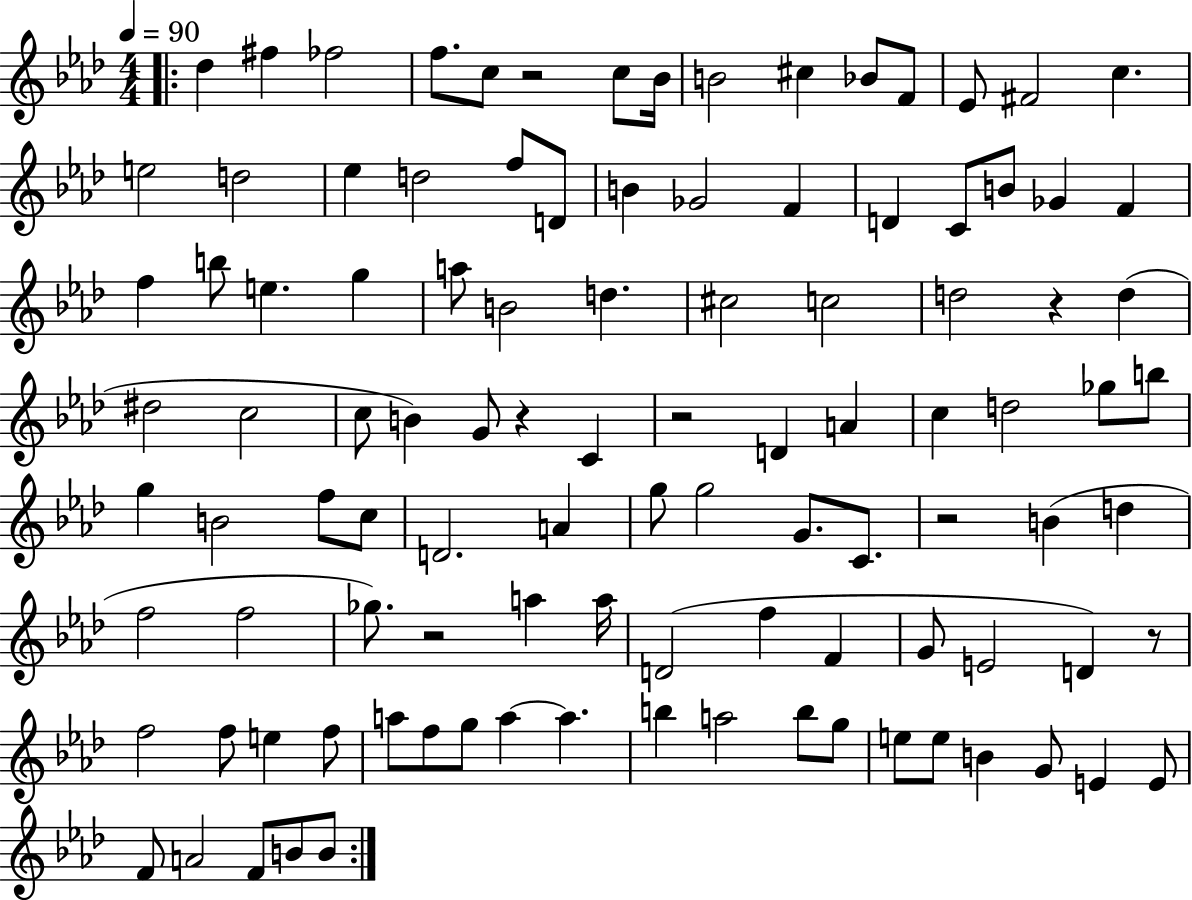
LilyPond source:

{
  \clef treble
  \numericTimeSignature
  \time 4/4
  \key aes \major
  \tempo 4 = 90
  \repeat volta 2 { \bar ".|:" des''4 fis''4 fes''2 | f''8. c''8 r2 c''8 bes'16 | b'2 cis''4 bes'8 f'8 | ees'8 fis'2 c''4. | \break e''2 d''2 | ees''4 d''2 f''8 d'8 | b'4 ges'2 f'4 | d'4 c'8 b'8 ges'4 f'4 | \break f''4 b''8 e''4. g''4 | a''8 b'2 d''4. | cis''2 c''2 | d''2 r4 d''4( | \break dis''2 c''2 | c''8 b'4) g'8 r4 c'4 | r2 d'4 a'4 | c''4 d''2 ges''8 b''8 | \break g''4 b'2 f''8 c''8 | d'2. a'4 | g''8 g''2 g'8. c'8. | r2 b'4( d''4 | \break f''2 f''2 | ges''8.) r2 a''4 a''16 | d'2( f''4 f'4 | g'8 e'2 d'4) r8 | \break f''2 f''8 e''4 f''8 | a''8 f''8 g''8 a''4~ a''4. | b''4 a''2 b''8 g''8 | e''8 e''8 b'4 g'8 e'4 e'8 | \break f'8 a'2 f'8 b'8 b'8 | }
}